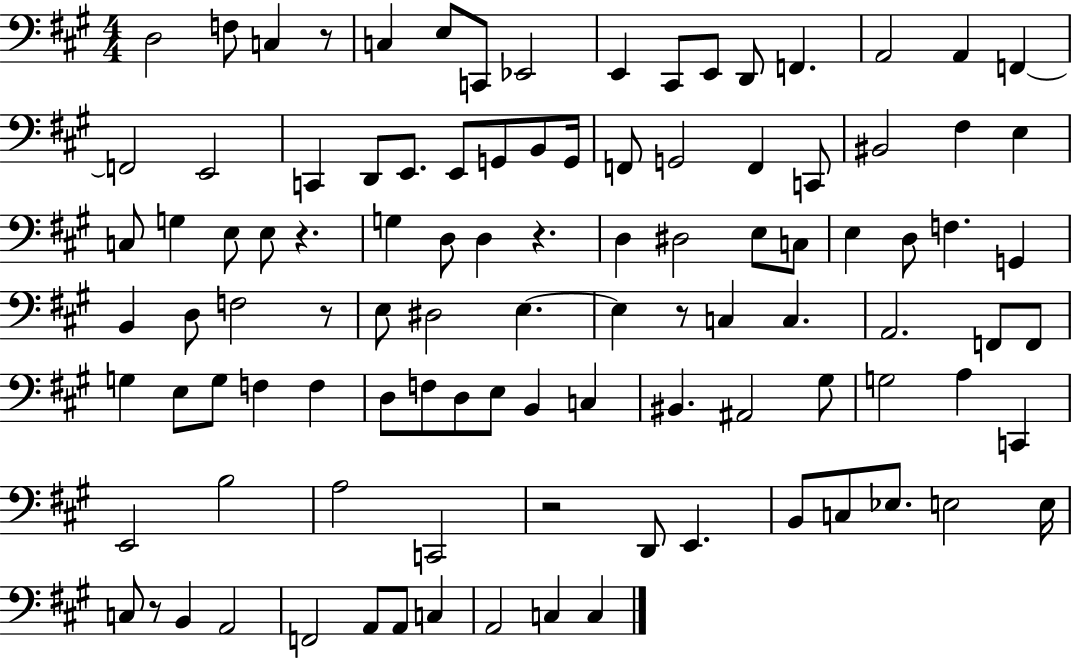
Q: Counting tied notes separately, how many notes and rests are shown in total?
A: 103